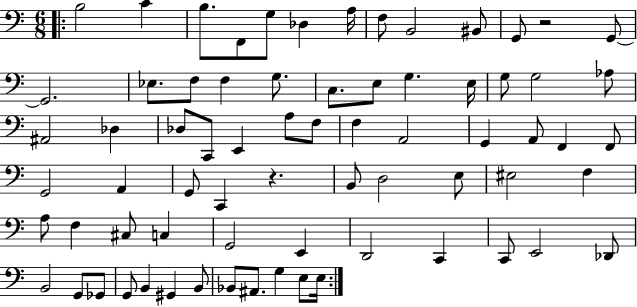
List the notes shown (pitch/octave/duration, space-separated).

B3/h C4/q B3/e. F2/e G3/e Db3/q A3/s F3/e B2/h B#2/e G2/e R/h G2/e G2/h. Eb3/e. F3/e F3/q G3/e. C3/e. E3/e G3/q. E3/s G3/e G3/h Ab3/e A#2/h Db3/q Db3/e C2/e E2/q A3/e F3/e F3/q A2/h G2/q A2/e F2/q F2/e G2/h A2/q G2/e C2/q R/q. B2/e D3/h E3/e E#3/h F3/q A3/e F3/q C#3/e C3/q G2/h E2/q D2/h C2/q C2/e E2/h Db2/e B2/h G2/e Gb2/e G2/e B2/q G#2/q B2/e Bb2/e A#2/e. G3/q E3/e E3/s